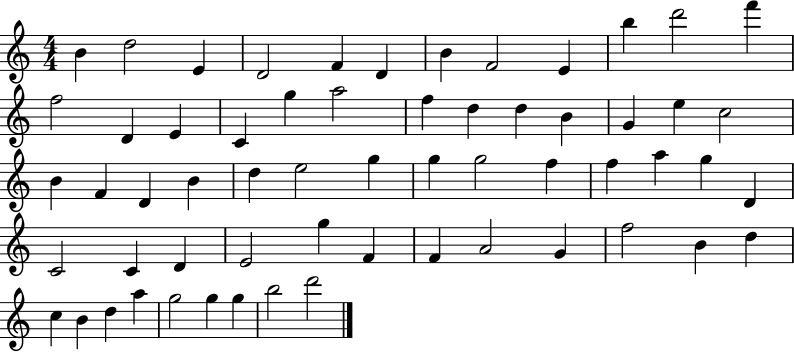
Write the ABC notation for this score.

X:1
T:
M:4/4
L:1/8
K:C
B2 d4 E2 | D4 F2 D2 | B2 F4 E2 | b2 d'4 f'2 |
f4 D2 E2 | C2 g2 a4 | f2 d2 d2 B2 | G2 e2 c4 |
B2 F2 D2 B2 | d2 e4 g2 | g2 g4 f2 | f2 a2 g2 D2 |
C4 C2 D2 | E4 g2 F2 | F2 A4 G2 | f4 B2 d2 |
c2 B2 d2 a2 | g4 g2 g2 | b4 d'4 |]